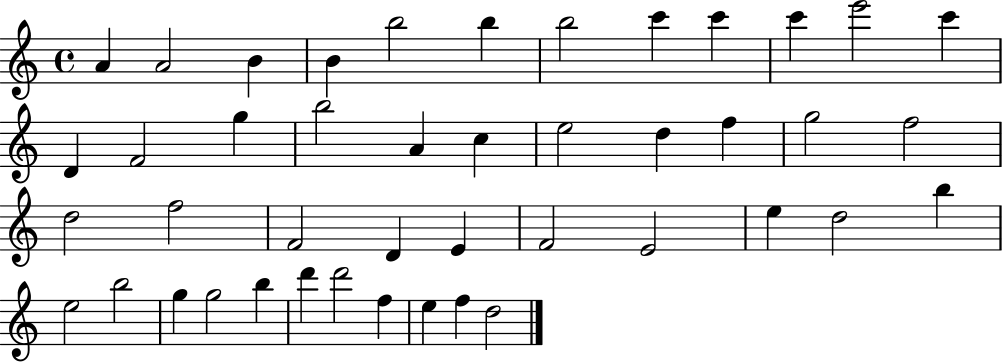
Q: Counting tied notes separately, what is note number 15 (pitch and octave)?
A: G5